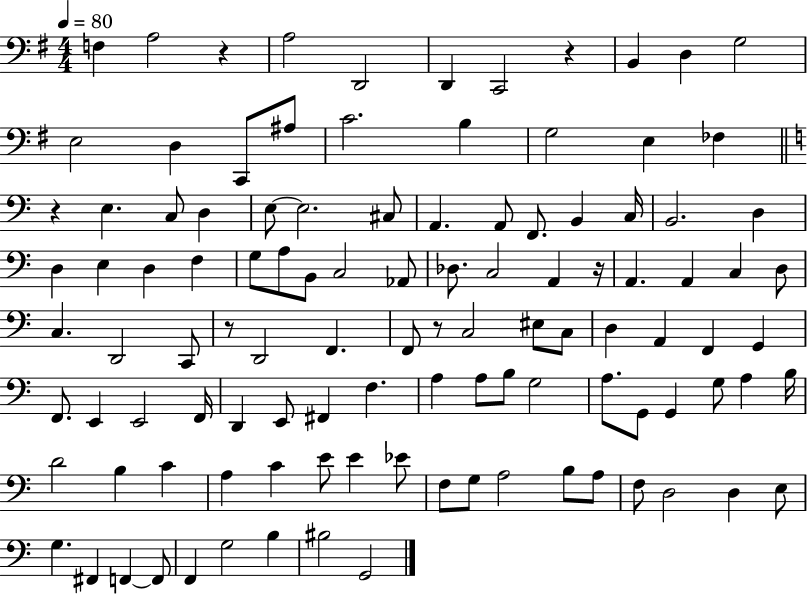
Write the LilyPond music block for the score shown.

{
  \clef bass
  \numericTimeSignature
  \time 4/4
  \key g \major
  \tempo 4 = 80
  f4 a2 r4 | a2 d,2 | d,4 c,2 r4 | b,4 d4 g2 | \break e2 d4 c,8 ais8 | c'2. b4 | g2 e4 fes4 | \bar "||" \break \key a \minor r4 e4. c8 d4 | e8~ e2. cis8 | a,4. a,8 f,8. b,4 c16 | b,2. d4 | \break d4 e4 d4 f4 | g8 a8 b,8 c2 aes,8 | des8. c2 a,4 r16 | a,4. a,4 c4 d8 | \break c4. d,2 c,8 | r8 d,2 f,4. | f,8 r8 c2 eis8 c8 | d4 a,4 f,4 g,4 | \break f,8. e,4 e,2 f,16 | d,4 e,8 fis,4 f4. | a4 a8 b8 g2 | a8. g,8 g,4 g8 a4 b16 | \break d'2 b4 c'4 | a4 c'4 e'8 e'4 ees'8 | f8 g8 a2 b8 a8 | f8 d2 d4 e8 | \break g4. fis,4 f,4~ f,8 | f,4 g2 b4 | bis2 g,2 | \bar "|."
}